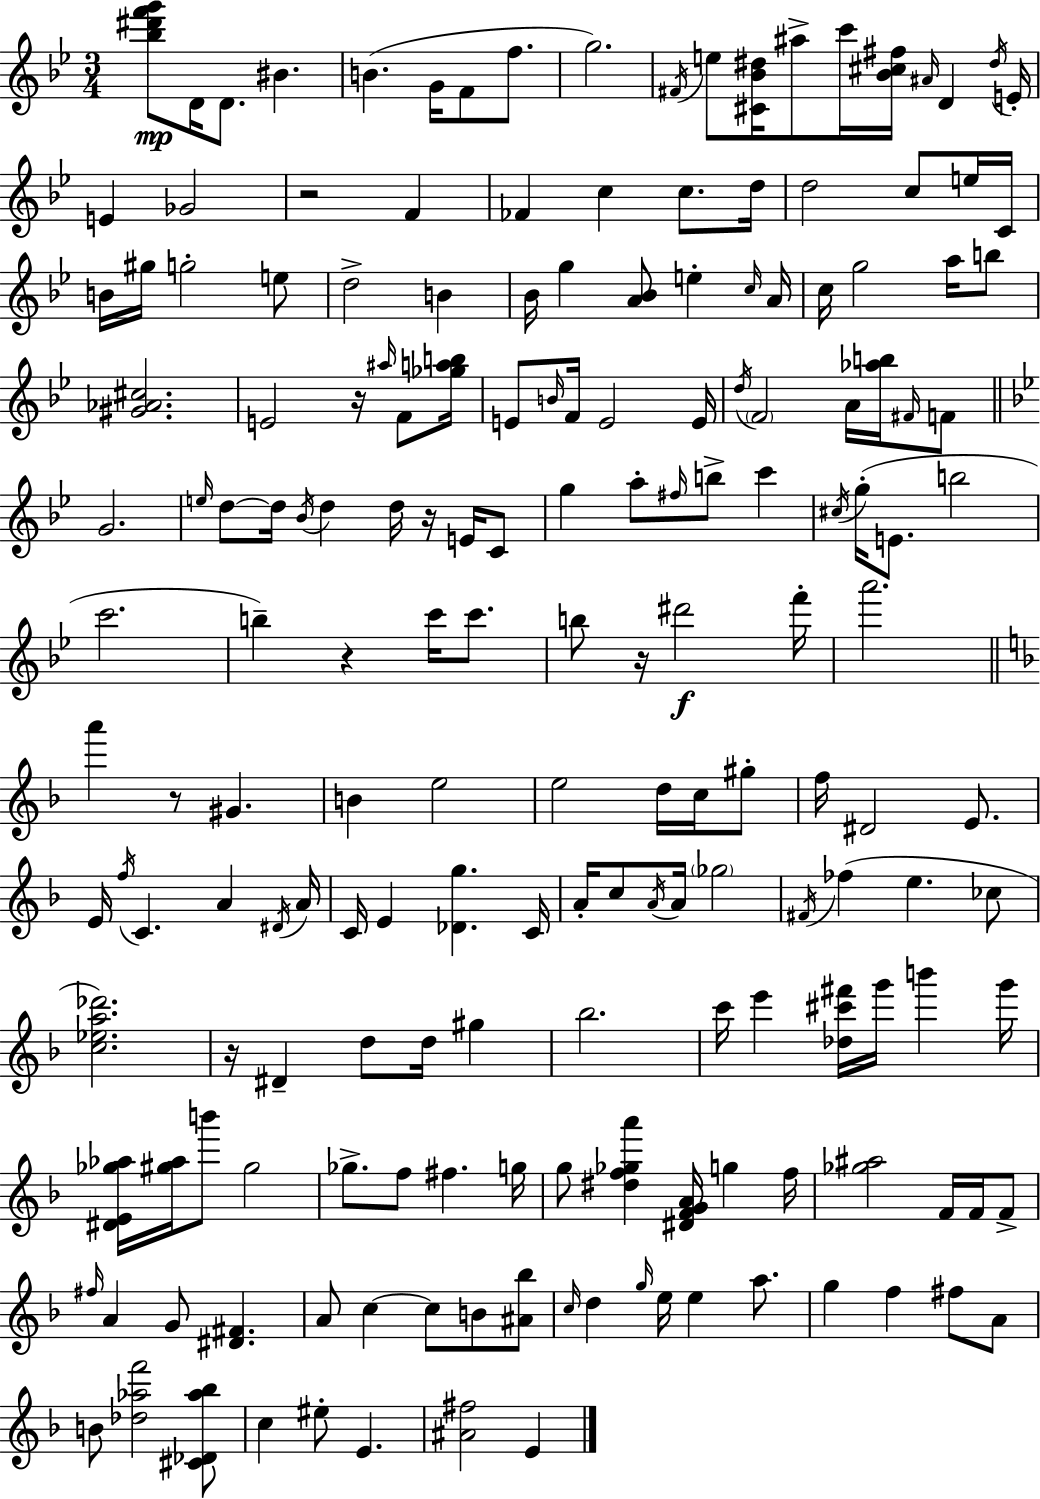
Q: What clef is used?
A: treble